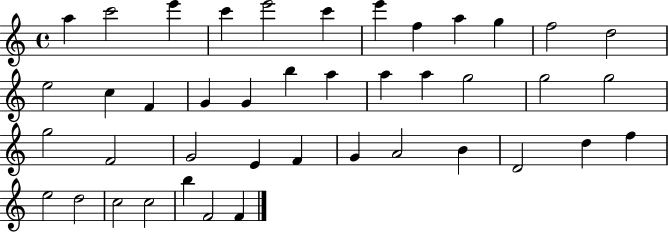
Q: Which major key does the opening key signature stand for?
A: C major